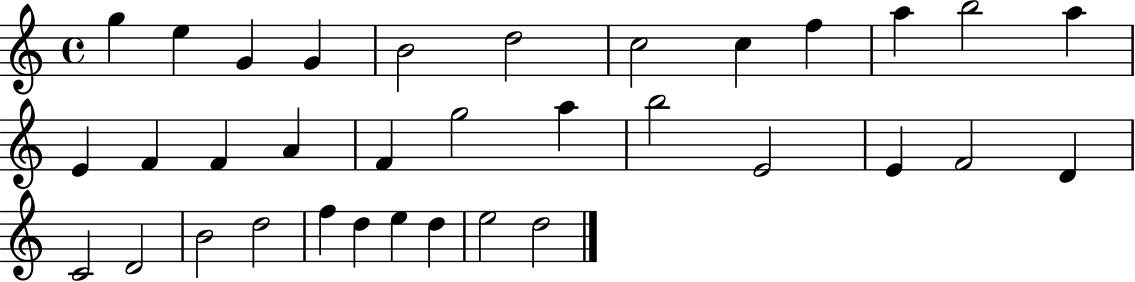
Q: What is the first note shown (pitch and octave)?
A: G5